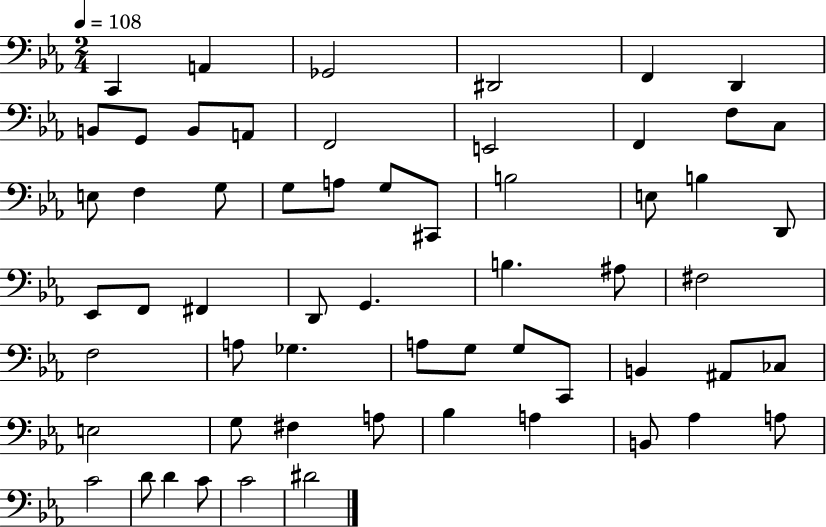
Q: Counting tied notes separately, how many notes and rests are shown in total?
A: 59